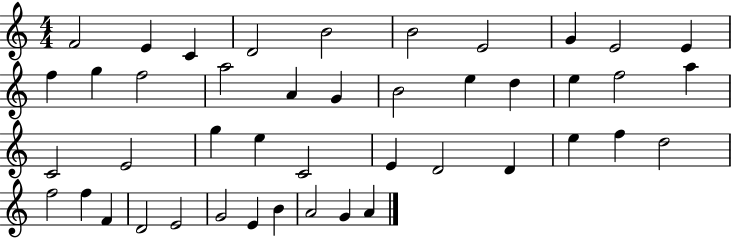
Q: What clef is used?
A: treble